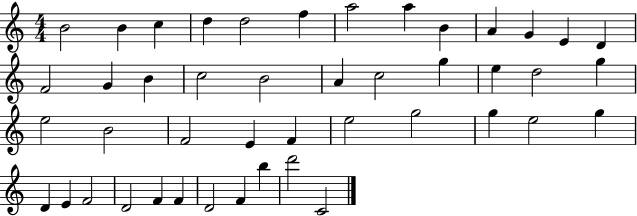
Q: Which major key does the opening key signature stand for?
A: C major